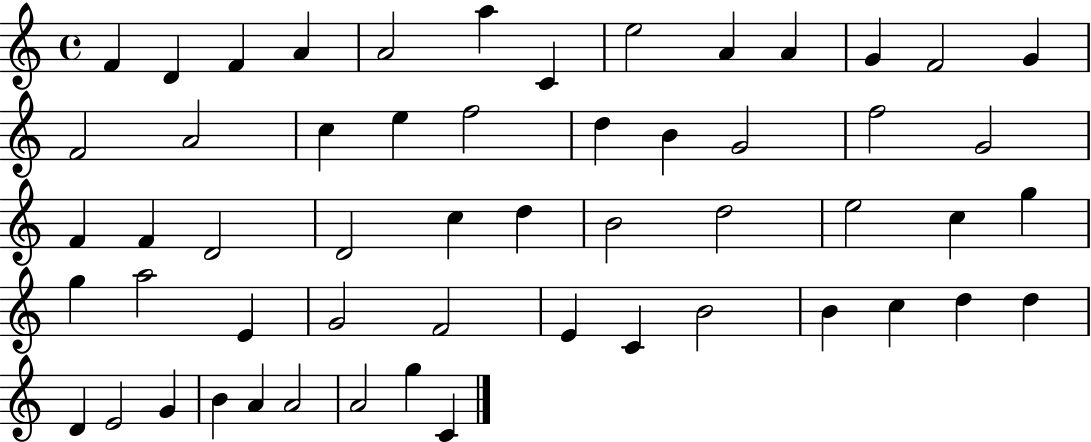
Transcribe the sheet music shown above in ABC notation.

X:1
T:
M:C
L:1/8
K:C
F2 D2 F2 A2 | A4 a2 C2 | e4 A2 A2 | G2 F4 G2 |
F4 A4 | c2 e2 f4 | d2 B2 G4 | f4 G4 |
F2 F2 D4 | D4 c2 d2 | B4 d4 | e4 c2 g2 |
g2 a4 E2 | G4 F4 | E2 C2 B4 | B2 c2 d2 d2 |
D2 E4 G2 | B2 A2 A4 | A4 g2 C2 |]